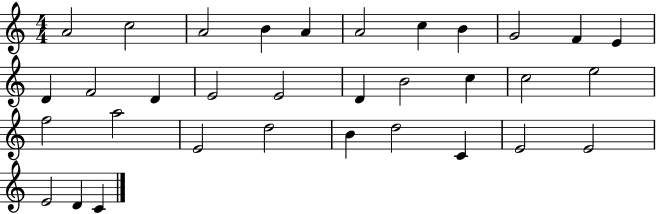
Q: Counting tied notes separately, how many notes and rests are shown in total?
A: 33